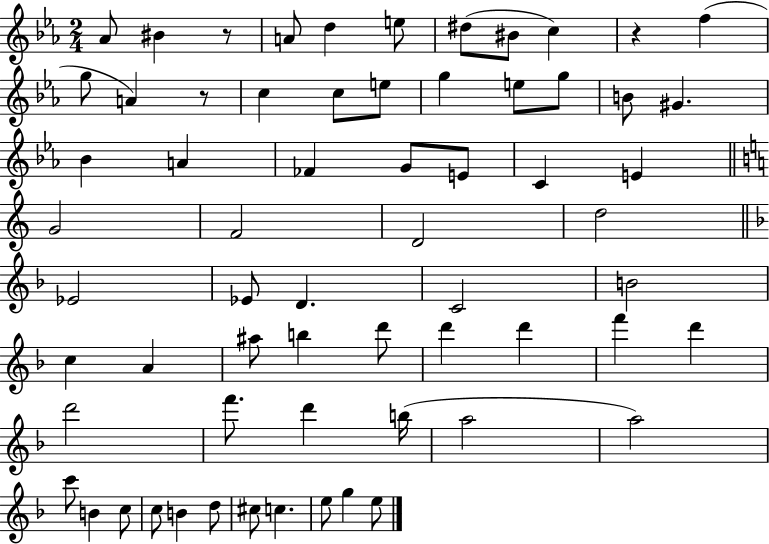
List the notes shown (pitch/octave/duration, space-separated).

Ab4/e B#4/q R/e A4/e D5/q E5/e D#5/e B#4/e C5/q R/q F5/q G5/e A4/q R/e C5/q C5/e E5/e G5/q E5/e G5/e B4/e G#4/q. Bb4/q A4/q Fb4/q G4/e E4/e C4/q E4/q G4/h F4/h D4/h D5/h Eb4/h Eb4/e D4/q. C4/h B4/h C5/q A4/q A#5/e B5/q D6/e D6/q D6/q F6/q D6/q D6/h F6/e. D6/q B5/s A5/h A5/h C6/e B4/q C5/e C5/e B4/q D5/e C#5/e C5/q. E5/e G5/q E5/e